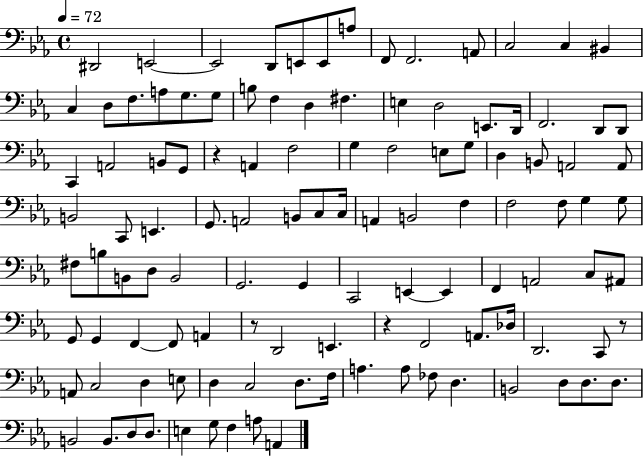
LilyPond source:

{
  \clef bass
  \time 4/4
  \defaultTimeSignature
  \key ees \major
  \tempo 4 = 72
  dis,2 e,2~ | e,2 d,8 e,8 e,8 a8 | f,8 f,2. a,8 | c2 c4 bis,4 | \break c4 d8 f8. a8 g8. g8 | b8 f4 d4 fis4. | e4 d2 e,8. d,16 | f,2. d,8 d,8 | \break c,4 a,2 b,8 g,8 | r4 a,4 f2 | g4 f2 e8 g8 | d4 b,8 a,2 a,8 | \break b,2 c,8 e,4. | g,8. a,2 b,8 c8 c16 | a,4 b,2 f4 | f2 f8 g4 g8 | \break fis8 b8 b,8 d8 b,2 | g,2. g,4 | c,2 e,4~ e,4 | f,4 a,2 c8 ais,8 | \break g,8 g,4 f,4~ f,8 a,4 | r8 d,2 e,4. | r4 f,2 a,8. des16 | d,2. c,8 r8 | \break a,8 c2 d4 e8 | d4 c2 d8. f16 | a4. a8 fes8 d4. | b,2 d8 d8. d8. | \break b,2 b,8. d8 d8. | e4 g8 f4 a8 a,4 | \bar "|."
}